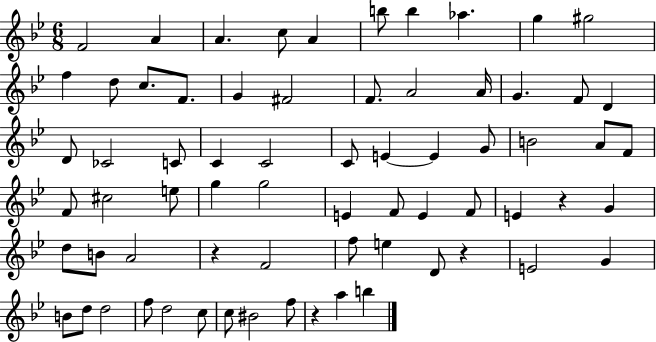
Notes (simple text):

F4/h A4/q A4/q. C5/e A4/q B5/e B5/q Ab5/q. G5/q G#5/h F5/q D5/e C5/e. F4/e. G4/q F#4/h F4/e. A4/h A4/s G4/q. F4/e D4/q D4/e Cb4/h C4/e C4/q C4/h C4/e E4/q E4/q G4/e B4/h A4/e F4/e F4/e C#5/h E5/e G5/q G5/h E4/q F4/e E4/q F4/e E4/q R/q G4/q D5/e B4/e A4/h R/q F4/h F5/e E5/q D4/e R/q E4/h G4/q B4/e D5/e D5/h F5/e D5/h C5/e C5/e B#4/h F5/e R/q A5/q B5/q